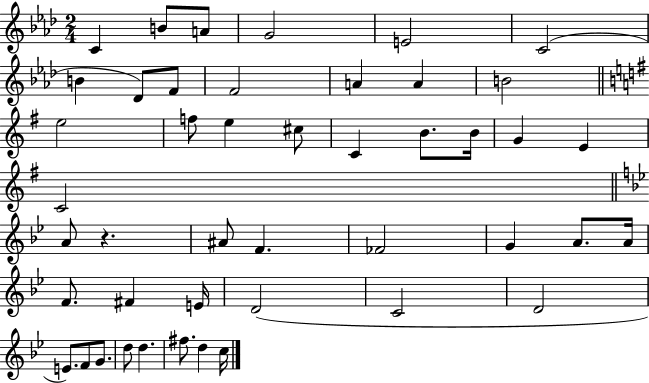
{
  \clef treble
  \numericTimeSignature
  \time 2/4
  \key aes \major
  c'4 b'8 a'8 | g'2 | e'2 | c'2( | \break b'4 des'8) f'8 | f'2 | a'4 a'4 | b'2 | \break \bar "||" \break \key g \major e''2 | f''8 e''4 cis''8 | c'4 b'8. b'16 | g'4 e'4 | \break c'2 | \bar "||" \break \key g \minor a'8 r4. | ais'8 f'4. | fes'2 | g'4 a'8. a'16 | \break f'8. fis'4 e'16 | d'2( | c'2 | d'2 | \break e'8.) f'8 g'8. | d''8 d''4. | fis''8. d''4 c''16 | \bar "|."
}